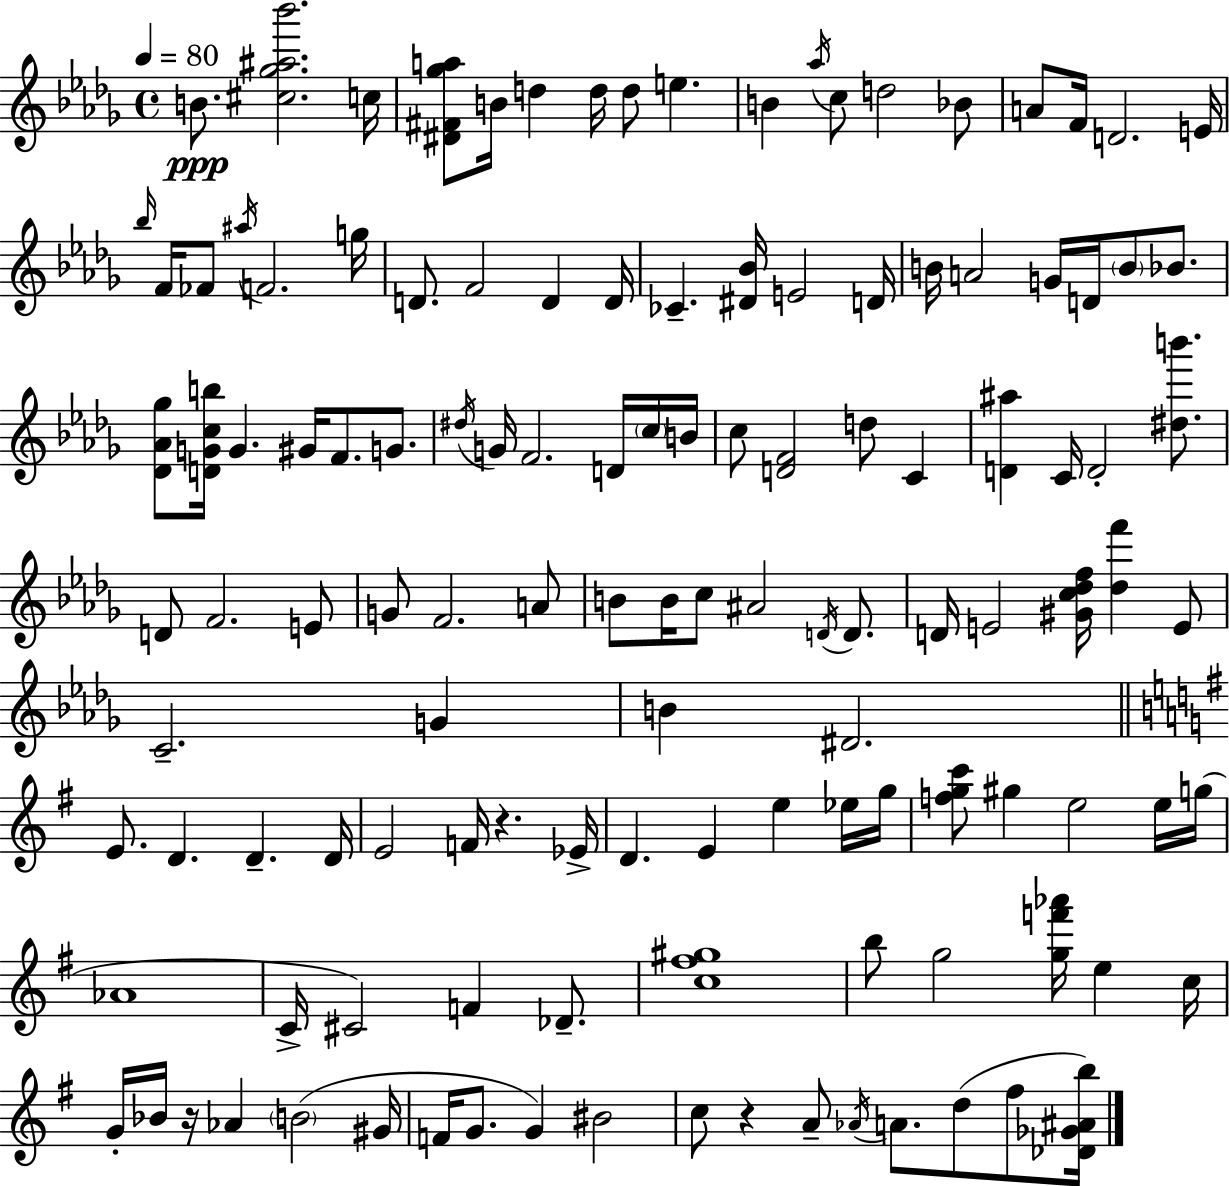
B4/e. [C#5,Gb5,A#5,Bb6]/h. C5/s [D#4,F#4,Gb5,A5]/e B4/s D5/q D5/s D5/e E5/q. B4/q {Ab5/s} C5/e D5/h Bb4/e A4/e F4/s D4/h. E4/s {Bb5/s} F4/s Fb4/e {A#5/s} F4/h. G5/s D4/e. F4/h D4/q D4/s Cb4/q. [D#4,Bb4]/s E4/h D4/s B4/s A4/h G4/s D4/s B4/e Bb4/e. [Db4,Ab4,Gb5]/e [D4,G4,C5,B5]/s G4/q. G#4/s F4/e. G4/e. {D#5/s} G4/s F4/h. D4/s C5/s B4/s C5/e [D4,F4]/h D5/e C4/q [D4,A#5]/q C4/s D4/h [D#5,B6]/e. D4/e F4/h. E4/e G4/e F4/h. A4/e B4/e B4/s C5/e A#4/h {D4/s} D4/e. D4/s E4/h [G#4,C5,Db5,F5]/s [Db5,F6]/q E4/e C4/h. G4/q B4/q D#4/h. E4/e. D4/q. D4/q. D4/s E4/h F4/s R/q. Eb4/s D4/q. E4/q E5/q Eb5/s G5/s [F5,G5,C6]/e G#5/q E5/h E5/s G5/s Ab4/w C4/s C#4/h F4/q Db4/e. [C5,F#5,G#5]/w B5/e G5/h [G5,F6,Ab6]/s E5/q C5/s G4/s Bb4/s R/s Ab4/q B4/h G#4/s F4/s G4/e. G4/q B#4/h C5/e R/q A4/e {Ab4/s} A4/e. D5/e F#5/e [Db4,Gb4,A#4,B5]/s